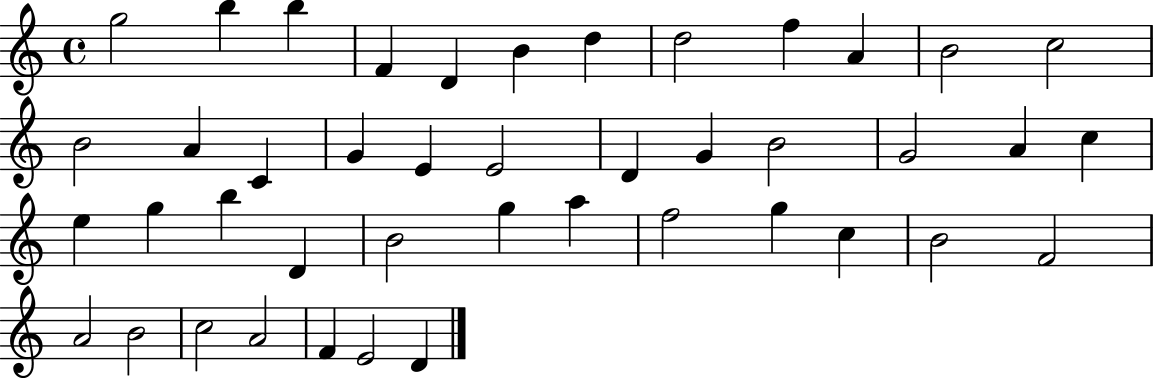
X:1
T:
M:C
L:1/8
K:C
g4 b2 b2 | F2 D2 B2 d2 | d4 f2 A2 | B4 c4 |
B4 A2 C2 | G2 E2 E4 | D2 G2 B4 | G4 A2 c2 |
e2 g2 b2 D2 | B4 g2 a2 | f4 g2 c2 | B4 F4 |
A4 B4 | c4 A4 | F2 E4 D2 |]